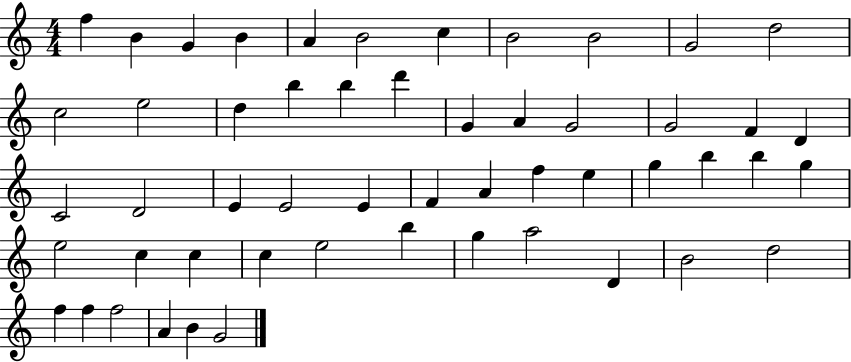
X:1
T:
M:4/4
L:1/8
K:C
f2 B2 G2 B2 | A2 B4 c2 | B4 B4 | G4 d4 |
c4 e4 | d2 b2 b2 d'2 | G2 A2 G4 | G4 F2 D2 |
C4 D4 | E2 E4 E2 | F2 A2 f2 e2 | g2 b2 b2 g2 |
e4 c2 c2 | c2 e4 b2 | g2 a4 D2 | B4 d4 |
f2 f2 f4 | A2 B2 G4 |]